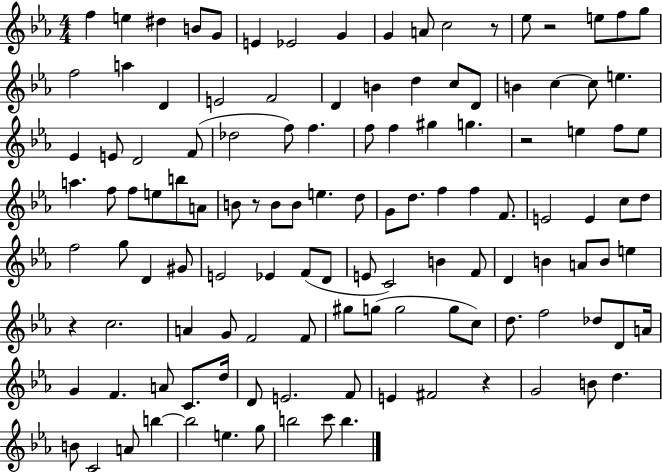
F5/q E5/q D#5/q B4/e G4/e E4/q Eb4/h G4/q G4/q A4/e C5/h R/e Eb5/e R/h E5/e F5/e G5/e F5/h A5/q D4/q E4/h F4/h D4/q B4/q D5/q C5/e D4/e B4/q C5/q C5/e E5/q. Eb4/q E4/e D4/h F4/e Db5/h F5/e F5/q. F5/e F5/q G#5/q G5/q. R/h E5/q F5/e E5/e A5/q. F5/e F5/e E5/e B5/e A4/e B4/e R/e B4/e B4/e E5/q. D5/e G4/e D5/e. F5/q F5/q F4/e. E4/h E4/q C5/e D5/e F5/h G5/e D4/q G#4/e E4/h Eb4/q F4/e D4/e E4/e C4/h B4/q F4/e D4/q B4/q A4/e B4/e E5/q R/q C5/h. A4/q G4/e F4/h F4/e G#5/e G5/e G5/h G5/e C5/e D5/e. F5/h Db5/e D4/e A4/s G4/q F4/q. A4/e C4/e. D5/s D4/e E4/h. F4/e E4/q F#4/h R/q G4/h B4/e D5/q. B4/e C4/h A4/e B5/q B5/h E5/q. G5/e B5/h C6/e B5/q.